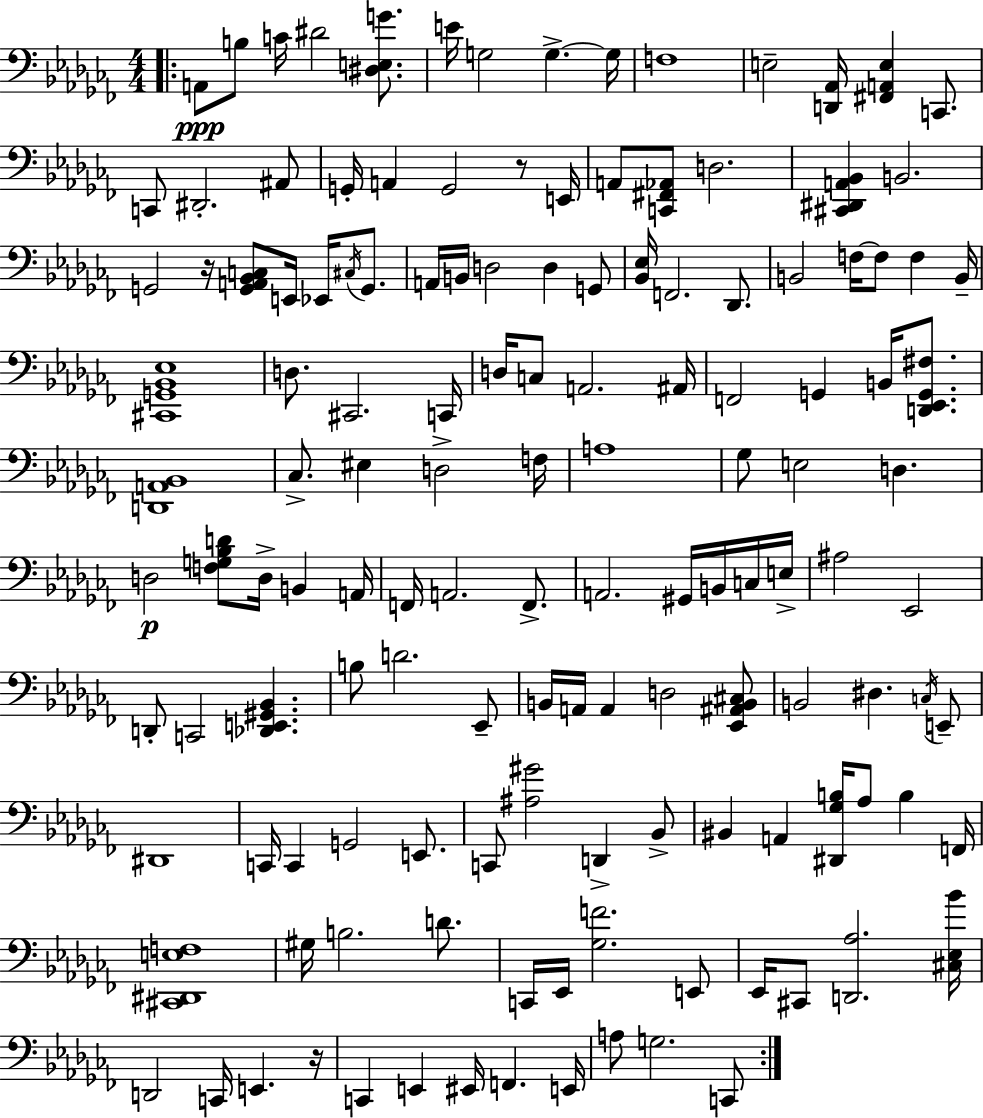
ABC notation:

X:1
T:
M:4/4
L:1/8
K:Abm clef=bass
|: !ppp!=A,, =B, =C/2 ^D4 [^D,=E,=G]3/2 | =E/2 =G,4 !accent!=G,3- =G,/2 | =F,8 | !tenuto!=E,4 [=D,,A,,]/2 [^F,,=A,,=E,]2 =C,,3/2 |
=C,, .^D,,6 ^A,, | .=G,,/2 =A,,2 =G,,4 z =E,,/2 | =A,, [=C,,^F,,_A,,] =D,6 | [^C,,^D,,=A,,B,,]2 =B,,6 |
=G,,4 z/2 [=G,,=A,,B,,=C,] =E,,/2 _E,,/2 {/^C,/2} =G,,3/2 | =A,,/2 =B,,/2 =D,4 =D,2 =G,, | [B,,E,]/2 =F,,6 D,,3/2 | =B,,4 =F,/2- =F, =F,2 !tenuto!=B,,/2 |
[^C,,=G,,B,,E,]8 | =D,3/2 ^C,,6 =C,,/2 | =D,/2 =C, =A,,6 ^A,,/2 | =F,,4 =G,,2 =B,,/2 [=D,,E,,=G,,^F,]3/2 |
[=D,,=A,,B,,]8 | !accent!C,3/2 ^E,2 !accent!=D,4 =F,/2 | =A,8 | G, =E,4 =D,3 |
!p!=D,4 [=F,=G,B,=D] !accent!=D,/2 =B,,2 =A,,/2 | =F,,/2 =A,,6 !accent!=F,,3/2 | =A,,6 ^G,,/2 =B,,/2 =C,/2 !accent!=E,/2 | ^A,4 E,,4 |
.=D,, =C,,4 [_D,,=E,,^G,,B,,]3 | =B, =D6 !tenuto!E,, | =B,,/2 =A,,/2 =A,,2 =D,4 [E,,^A,,=B,,^C,] | =B,,4 ^D,3 {/=C,/2} !tenuto!=E,, |
^D,,8 | =C,,/2 =C,,2 =G,,4 =E,,3/2 | =C,, [^A,^G]4 !accent!=D,,2 !accent!B,, | ^B,,2 =A,,2 [^D,,G,=B,]/2 _A, =B,2 =F,,/2 |
[^C,,^D,,=E,=F,]8 | ^G,/2 =B,6 =D3/2 | =C,,/2 E,,/2 [G,=F]6 =E,, | E,,/2 ^C,, [=D,,A,]6 [^C,E,B]/2 |
=D,,4 =C,,/2 =E,,3 z/2 | =C,,2 =E,,2 ^E,,/2 =F,,3 =E,,/2 | =A, =G,6 =C,, :|